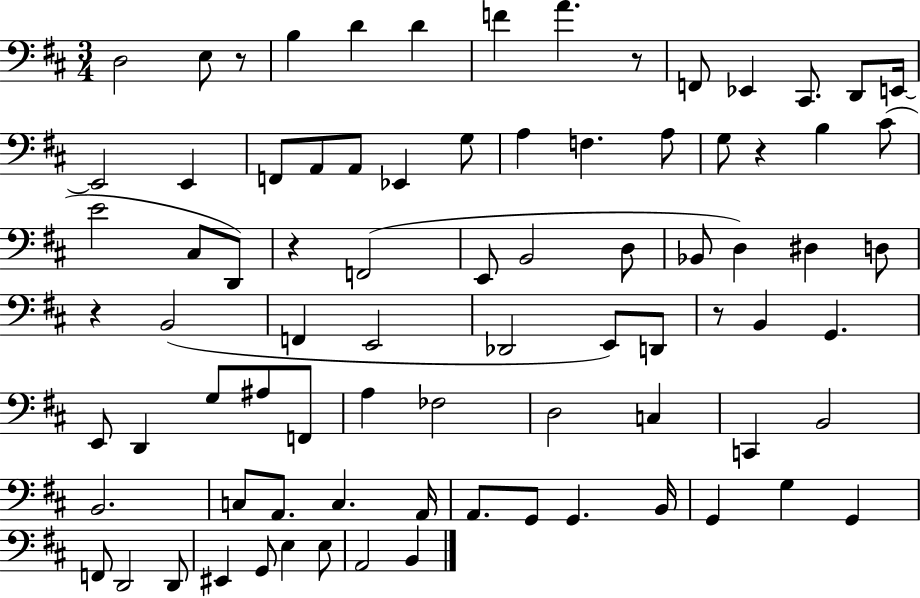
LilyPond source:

{
  \clef bass
  \numericTimeSignature
  \time 3/4
  \key d \major
  d2 e8 r8 | b4 d'4 d'4 | f'4 a'4. r8 | f,8 ees,4 cis,8. d,8 e,16~ | \break e,2 e,4 | f,8 a,8 a,8 ees,4 g8 | a4 f4. a8 | g8 r4 b4 cis'8( | \break e'2 cis8 d,8) | r4 f,2( | e,8 b,2 d8 | bes,8 d4) dis4 d8 | \break r4 b,2( | f,4 e,2 | des,2 e,8) d,8 | r8 b,4 g,4. | \break e,8 d,4 g8 ais8 f,8 | a4 fes2 | d2 c4 | c,4 b,2 | \break b,2. | c8 a,8. c4. a,16 | a,8. g,8 g,4. b,16 | g,4 g4 g,4 | \break f,8 d,2 d,8 | eis,4 g,8 e4 e8 | a,2 b,4 | \bar "|."
}